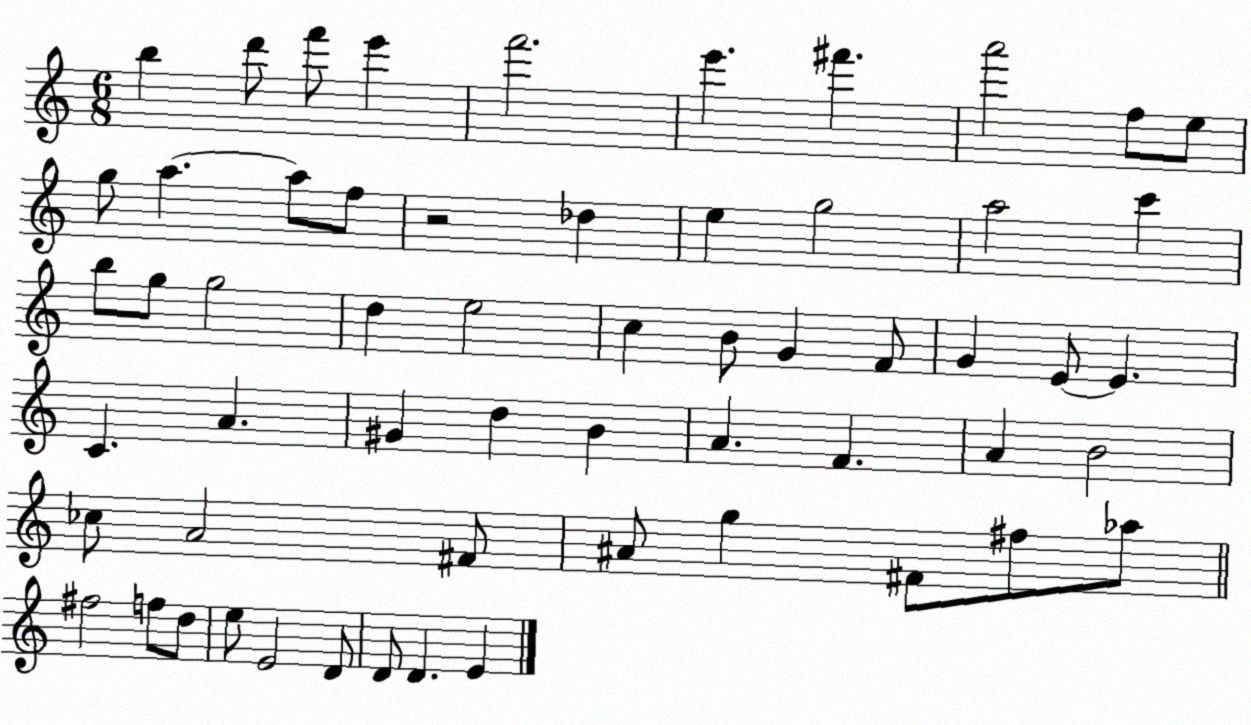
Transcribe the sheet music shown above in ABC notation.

X:1
T:
M:6/8
L:1/8
K:C
b2 d' f' e'2 | f'6 | e'3 ^f'3 | a'4 f e |
g a3- a f | z4 _d2 | e2 g4 | a4 c'2 |
b g g4 | d2 e4 | c2 B G2 F | G2 E- E3 |
C3 A3 | ^G2 d2 B2 | A3 F3 | A2 B4 |
_c A4 ^F | ^A g2 ^F ^f _a ||
K:C
^f4 =f d | e E4 D | D D3 E2 |]